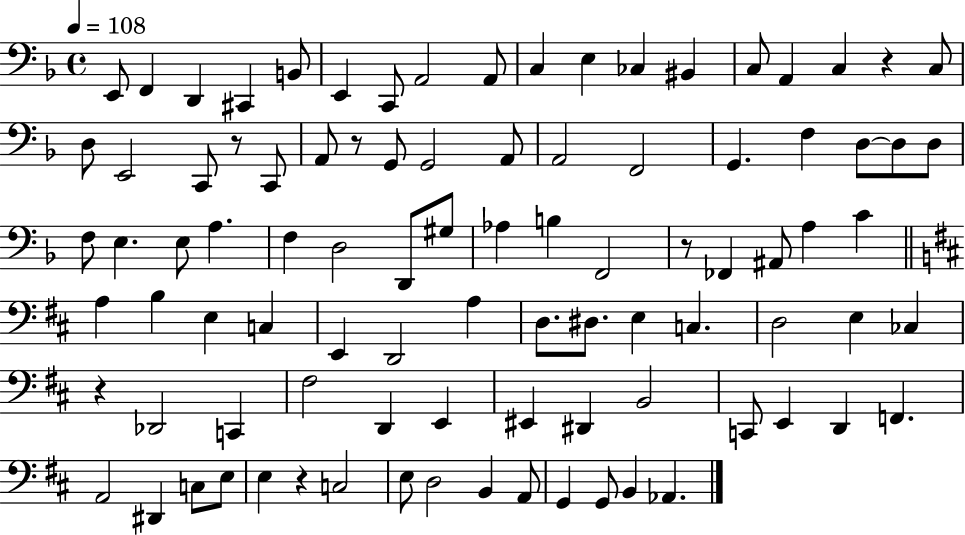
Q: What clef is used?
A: bass